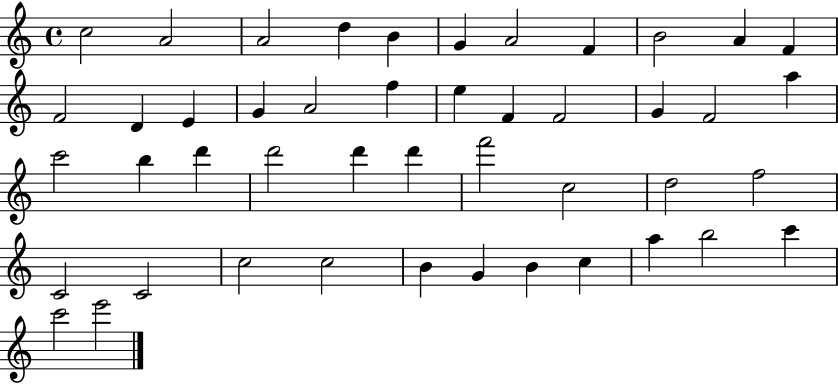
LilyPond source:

{
  \clef treble
  \time 4/4
  \defaultTimeSignature
  \key c \major
  c''2 a'2 | a'2 d''4 b'4 | g'4 a'2 f'4 | b'2 a'4 f'4 | \break f'2 d'4 e'4 | g'4 a'2 f''4 | e''4 f'4 f'2 | g'4 f'2 a''4 | \break c'''2 b''4 d'''4 | d'''2 d'''4 d'''4 | f'''2 c''2 | d''2 f''2 | \break c'2 c'2 | c''2 c''2 | b'4 g'4 b'4 c''4 | a''4 b''2 c'''4 | \break c'''2 e'''2 | \bar "|."
}